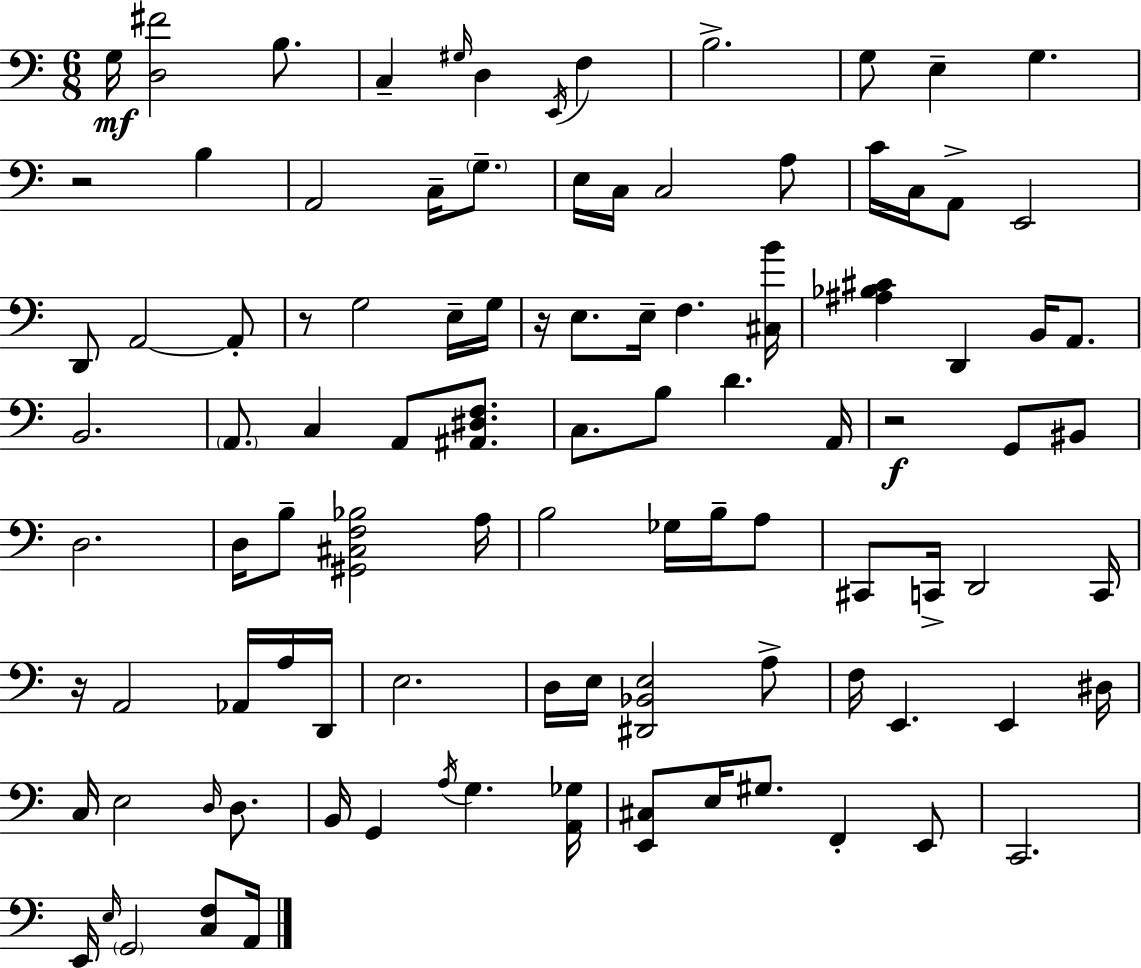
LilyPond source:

{
  \clef bass
  \numericTimeSignature
  \time 6/8
  \key c \major
  g16\mf <d fis'>2 b8. | c4-- \grace { gis16 } d4 \acciaccatura { e,16 } f4 | b2.-> | g8 e4-- g4. | \break r2 b4 | a,2 c16-- \parenthesize g8.-- | e16 c16 c2 a8 | c'16 c16 a,8-> e,2 | \break d,8 a,2~ a,8-. | r8 g2 e16-- g16 | r16 e8. e16-- f4. <cis b'>16 | <ais bes cis'>4 d,4 b,16 a,8. | \break b,2. | \parenthesize a,8. c4 a,8 <ais, dis f>8. | c8. b8 d'4. a,16 | r2\f g,8 bis,8 | \break d2. | d16 b8-- <gis, cis f bes>2 a16 | b2 ges16 b16-- a8 | cis,8 c,16-> d,2 c,16 | \break r16 a,2 aes,16 a16 d,16 | e2. | d16 e16 <dis, bes, e>2 a8-> | f16 e,4. e,4 dis16 | \break c16 e2 \grace { d16 } d8. | b,16 g,4 \acciaccatura { a16 } g4. <a, ges>16 | <e, cis>8 e16 gis8. f,4-. e,8 | c,2. | \break e,16 \grace { e16 } \parenthesize g,2 <c f>8 a,16 | \bar "|."
}